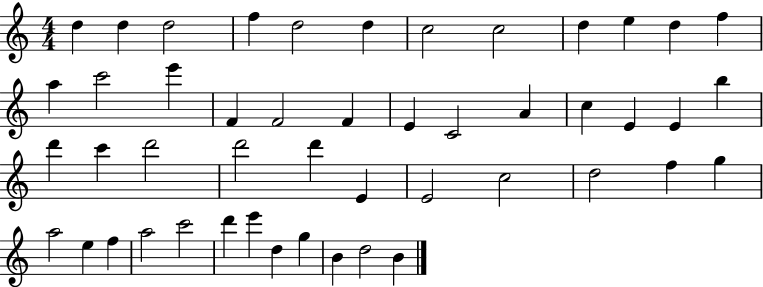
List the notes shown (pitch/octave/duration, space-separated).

D5/q D5/q D5/h F5/q D5/h D5/q C5/h C5/h D5/q E5/q D5/q F5/q A5/q C6/h E6/q F4/q F4/h F4/q E4/q C4/h A4/q C5/q E4/q E4/q B5/q D6/q C6/q D6/h D6/h D6/q E4/q E4/h C5/h D5/h F5/q G5/q A5/h E5/q F5/q A5/h C6/h D6/q E6/q D5/q G5/q B4/q D5/h B4/q